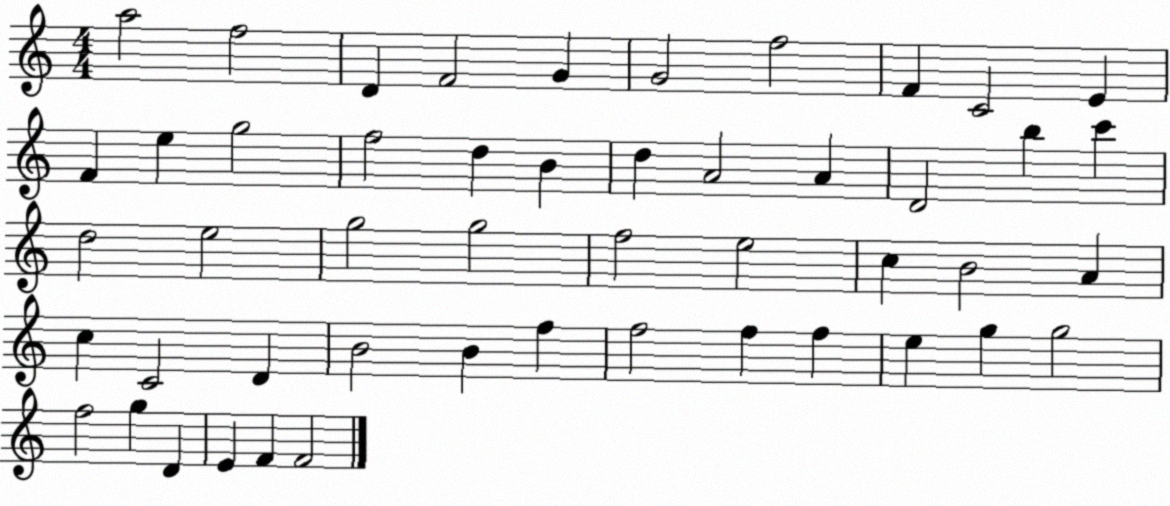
X:1
T:
M:4/4
L:1/8
K:C
a4 f4 | D2 F4 G2 | G4 f4 | F2 C4 E2 |
F2 e2 g4 | f4 d2 B2 | d2 A4 A2 | D4 b2 c'2 |
d4 e4 | g4 g4 | f4 e4 | c2 B4 A2 |
c2 C4 D2 | B4 B2 f2 | f4 f2 f2 | e2 g2 g4 |
f4 g2 D2 | E2 F2 F4 |]